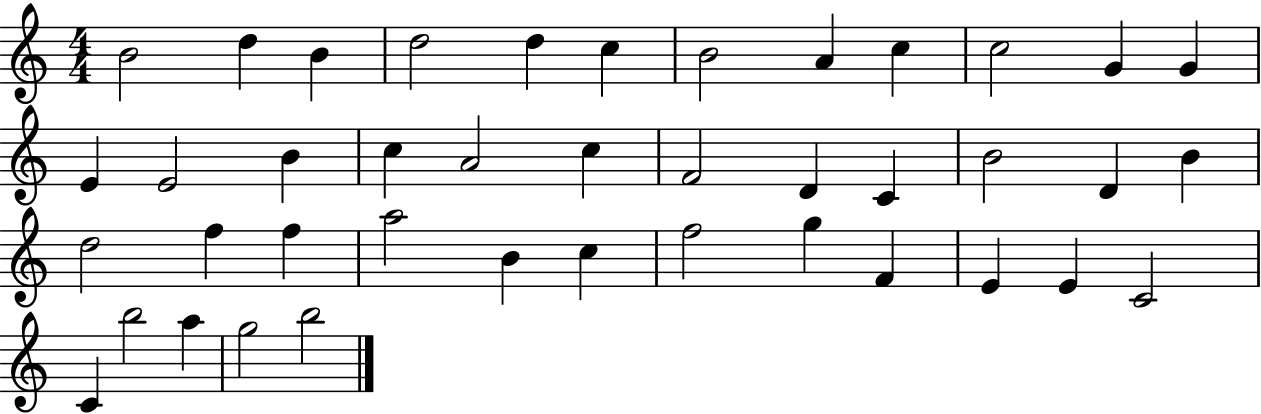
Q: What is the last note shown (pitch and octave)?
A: B5